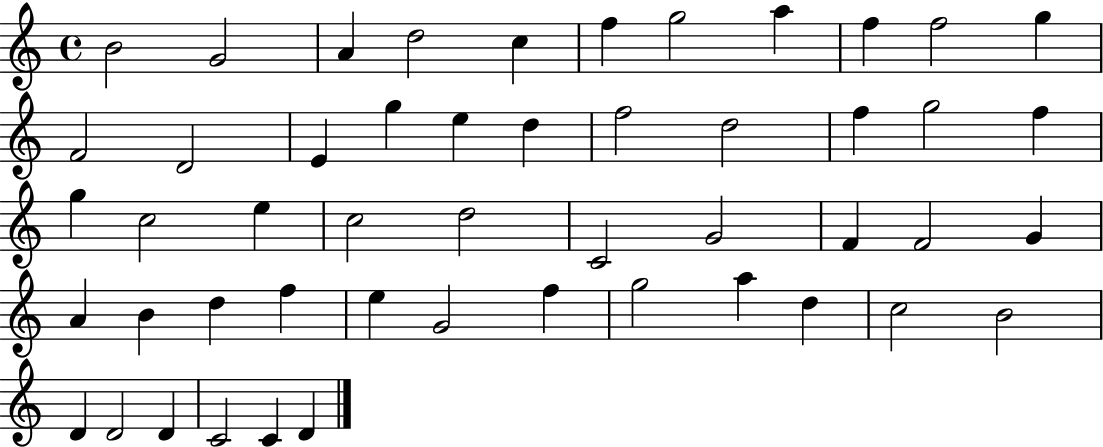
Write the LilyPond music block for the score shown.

{
  \clef treble
  \time 4/4
  \defaultTimeSignature
  \key c \major
  b'2 g'2 | a'4 d''2 c''4 | f''4 g''2 a''4 | f''4 f''2 g''4 | \break f'2 d'2 | e'4 g''4 e''4 d''4 | f''2 d''2 | f''4 g''2 f''4 | \break g''4 c''2 e''4 | c''2 d''2 | c'2 g'2 | f'4 f'2 g'4 | \break a'4 b'4 d''4 f''4 | e''4 g'2 f''4 | g''2 a''4 d''4 | c''2 b'2 | \break d'4 d'2 d'4 | c'2 c'4 d'4 | \bar "|."
}